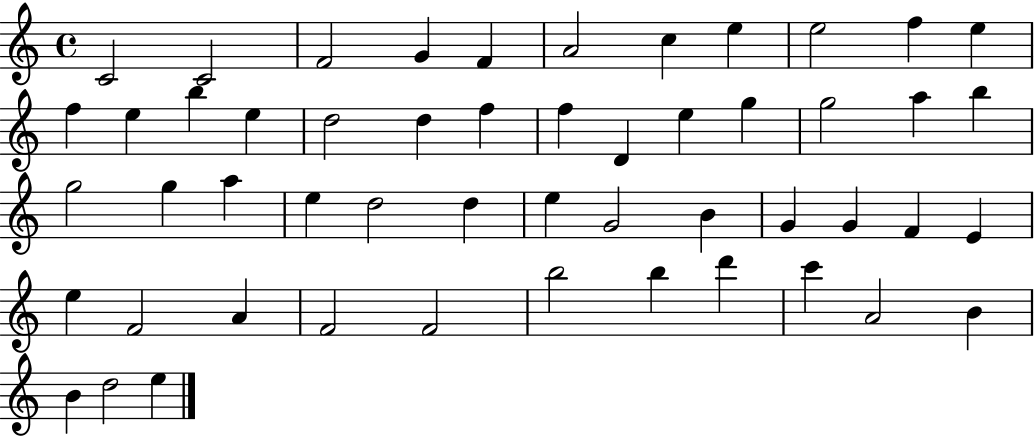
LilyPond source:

{
  \clef treble
  \time 4/4
  \defaultTimeSignature
  \key c \major
  c'2 c'2 | f'2 g'4 f'4 | a'2 c''4 e''4 | e''2 f''4 e''4 | \break f''4 e''4 b''4 e''4 | d''2 d''4 f''4 | f''4 d'4 e''4 g''4 | g''2 a''4 b''4 | \break g''2 g''4 a''4 | e''4 d''2 d''4 | e''4 g'2 b'4 | g'4 g'4 f'4 e'4 | \break e''4 f'2 a'4 | f'2 f'2 | b''2 b''4 d'''4 | c'''4 a'2 b'4 | \break b'4 d''2 e''4 | \bar "|."
}